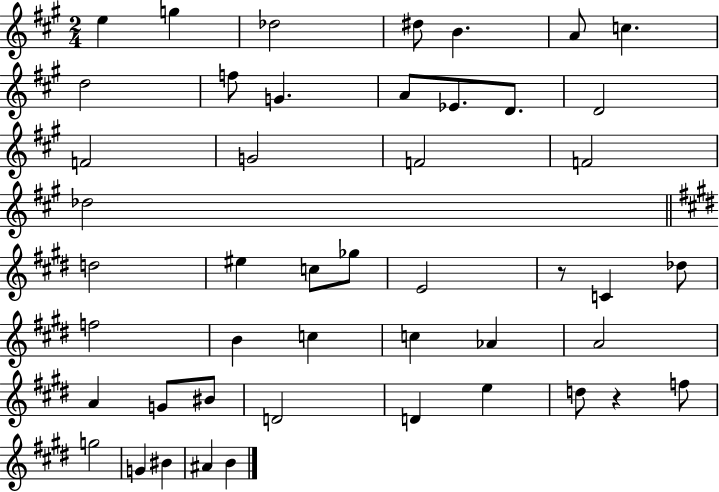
X:1
T:
M:2/4
L:1/8
K:A
e2 =g2 | _d4 | ^d B3 | A =c3 |
d4 | =f =G3 | A _E3/2 D3/2 | D4 |
=F4 | =G4 | =F4 | =F4 |
_d4 ||
K:E
=d4 | ^e2 =c _g | E4 | z =C2 _d |
=f4 | B2 =c2 | =c2 _A2 | A4 |
A2 =G ^B | =D4 | =D2 e2 | =d z2 =f |
=g4 | =G2 ^B2 | ^A2 B2 |]